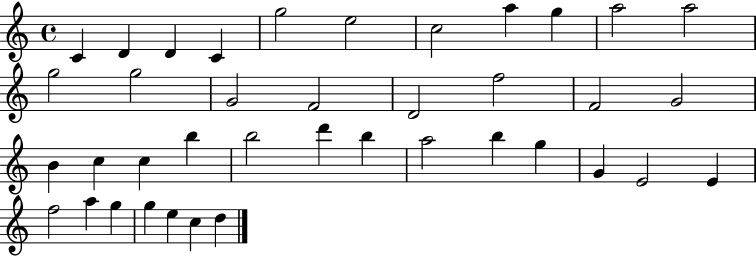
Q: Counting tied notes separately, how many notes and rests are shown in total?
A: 39